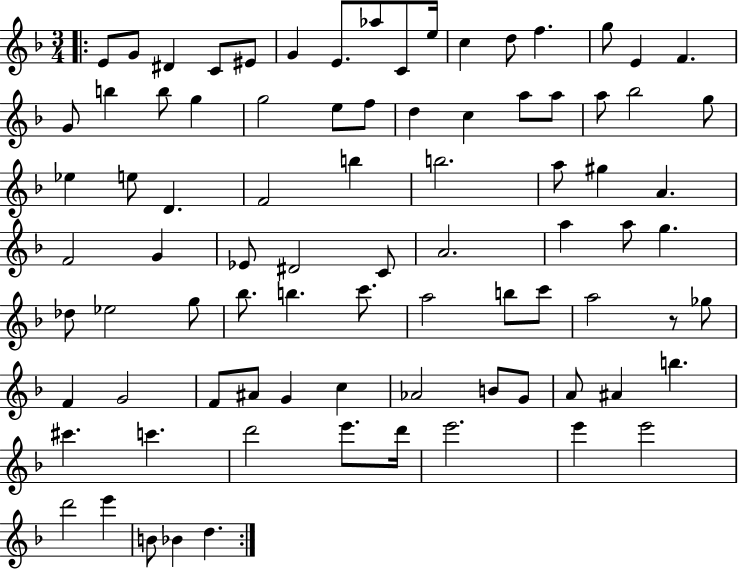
{
  \clef treble
  \numericTimeSignature
  \time 3/4
  \key f \major
  \repeat volta 2 { \bar ".|:" e'8 g'8 dis'4 c'8 eis'8 | g'4 e'8. aes''8 c'8 e''16 | c''4 d''8 f''4. | g''8 e'4 f'4. | \break g'8 b''4 b''8 g''4 | g''2 e''8 f''8 | d''4 c''4 a''8 a''8 | a''8 bes''2 g''8 | \break ees''4 e''8 d'4. | f'2 b''4 | b''2. | a''8 gis''4 a'4. | \break f'2 g'4 | ees'8 dis'2 c'8 | a'2. | a''4 a''8 g''4. | \break des''8 ees''2 g''8 | bes''8. b''4. c'''8. | a''2 b''8 c'''8 | a''2 r8 ges''8 | \break f'4 g'2 | f'8 ais'8 g'4 c''4 | aes'2 b'8 g'8 | a'8 ais'4 b''4. | \break cis'''4. c'''4. | d'''2 e'''8. d'''16 | e'''2. | e'''4 e'''2 | \break d'''2 e'''4 | b'8 bes'4 d''4. | }
}